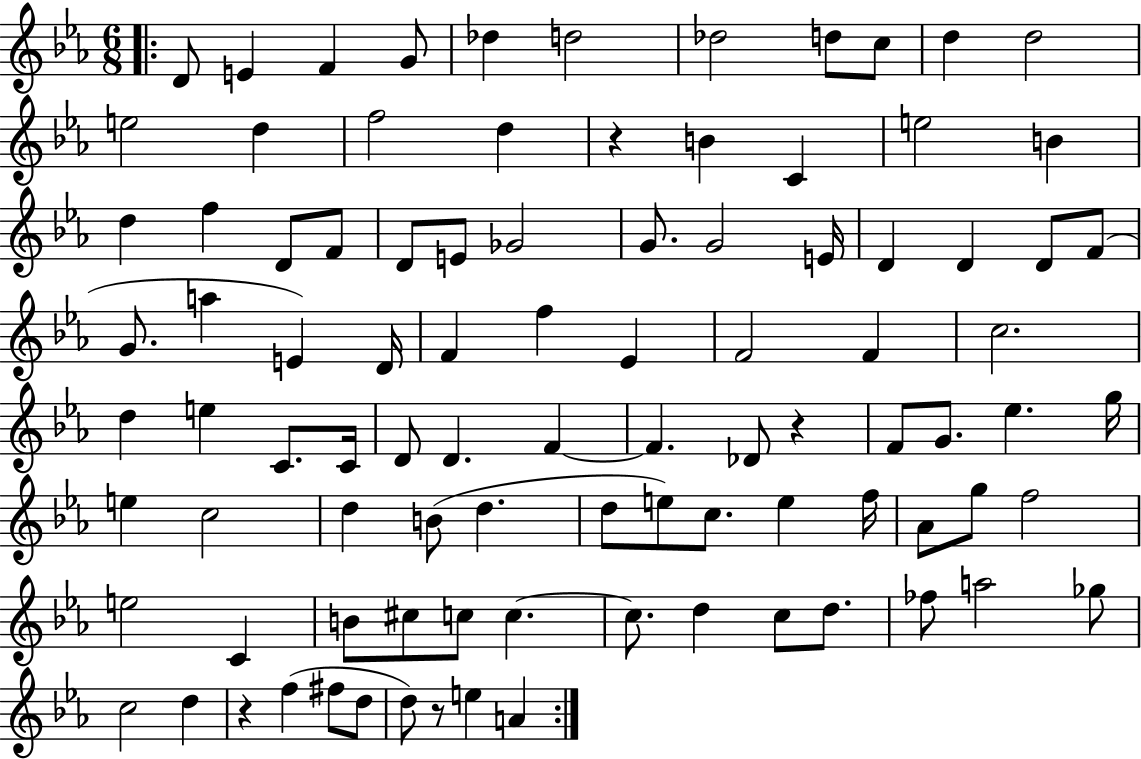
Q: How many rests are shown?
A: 4